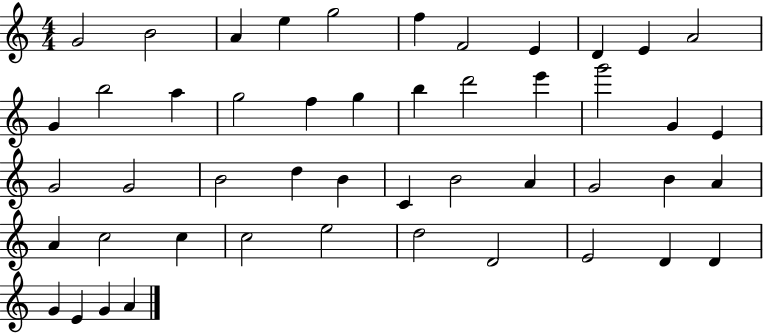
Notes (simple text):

G4/h B4/h A4/q E5/q G5/h F5/q F4/h E4/q D4/q E4/q A4/h G4/q B5/h A5/q G5/h F5/q G5/q B5/q D6/h E6/q G6/h G4/q E4/q G4/h G4/h B4/h D5/q B4/q C4/q B4/h A4/q G4/h B4/q A4/q A4/q C5/h C5/q C5/h E5/h D5/h D4/h E4/h D4/q D4/q G4/q E4/q G4/q A4/q